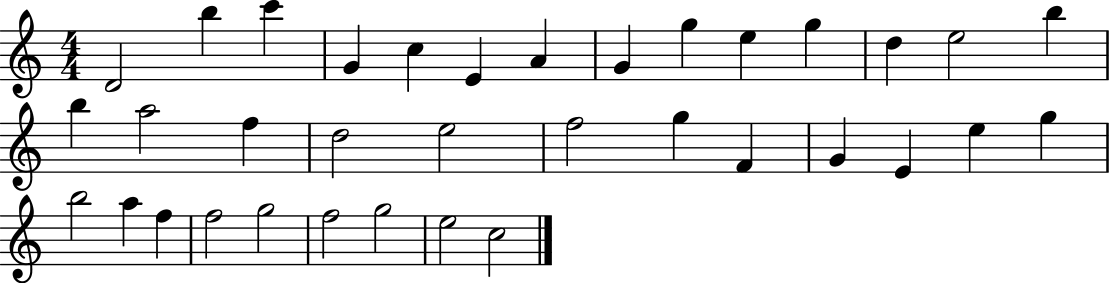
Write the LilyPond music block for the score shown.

{
  \clef treble
  \numericTimeSignature
  \time 4/4
  \key c \major
  d'2 b''4 c'''4 | g'4 c''4 e'4 a'4 | g'4 g''4 e''4 g''4 | d''4 e''2 b''4 | \break b''4 a''2 f''4 | d''2 e''2 | f''2 g''4 f'4 | g'4 e'4 e''4 g''4 | \break b''2 a''4 f''4 | f''2 g''2 | f''2 g''2 | e''2 c''2 | \break \bar "|."
}